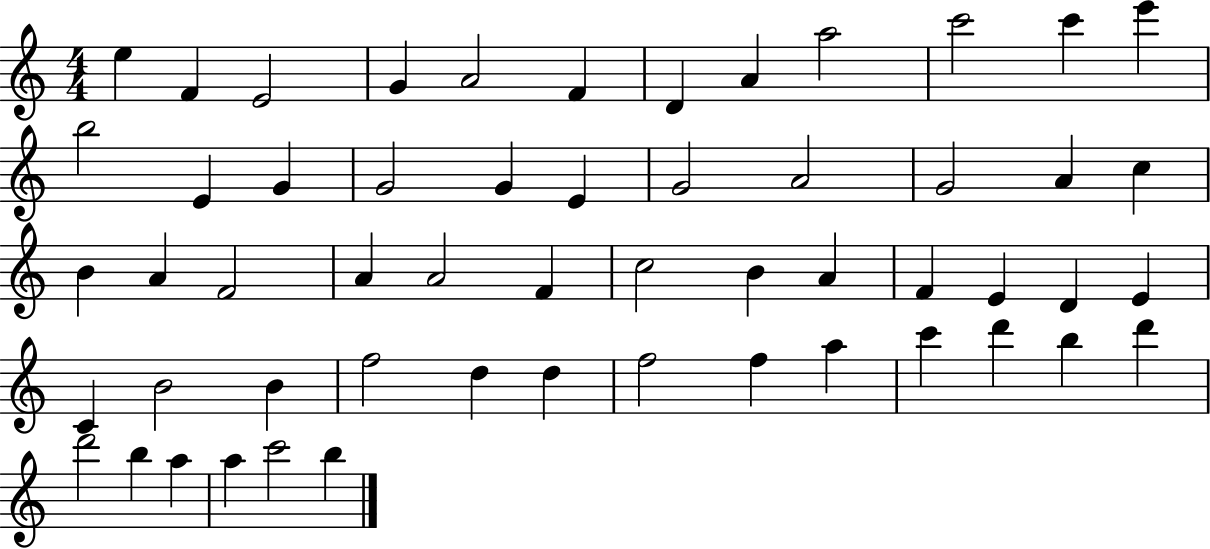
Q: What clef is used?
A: treble